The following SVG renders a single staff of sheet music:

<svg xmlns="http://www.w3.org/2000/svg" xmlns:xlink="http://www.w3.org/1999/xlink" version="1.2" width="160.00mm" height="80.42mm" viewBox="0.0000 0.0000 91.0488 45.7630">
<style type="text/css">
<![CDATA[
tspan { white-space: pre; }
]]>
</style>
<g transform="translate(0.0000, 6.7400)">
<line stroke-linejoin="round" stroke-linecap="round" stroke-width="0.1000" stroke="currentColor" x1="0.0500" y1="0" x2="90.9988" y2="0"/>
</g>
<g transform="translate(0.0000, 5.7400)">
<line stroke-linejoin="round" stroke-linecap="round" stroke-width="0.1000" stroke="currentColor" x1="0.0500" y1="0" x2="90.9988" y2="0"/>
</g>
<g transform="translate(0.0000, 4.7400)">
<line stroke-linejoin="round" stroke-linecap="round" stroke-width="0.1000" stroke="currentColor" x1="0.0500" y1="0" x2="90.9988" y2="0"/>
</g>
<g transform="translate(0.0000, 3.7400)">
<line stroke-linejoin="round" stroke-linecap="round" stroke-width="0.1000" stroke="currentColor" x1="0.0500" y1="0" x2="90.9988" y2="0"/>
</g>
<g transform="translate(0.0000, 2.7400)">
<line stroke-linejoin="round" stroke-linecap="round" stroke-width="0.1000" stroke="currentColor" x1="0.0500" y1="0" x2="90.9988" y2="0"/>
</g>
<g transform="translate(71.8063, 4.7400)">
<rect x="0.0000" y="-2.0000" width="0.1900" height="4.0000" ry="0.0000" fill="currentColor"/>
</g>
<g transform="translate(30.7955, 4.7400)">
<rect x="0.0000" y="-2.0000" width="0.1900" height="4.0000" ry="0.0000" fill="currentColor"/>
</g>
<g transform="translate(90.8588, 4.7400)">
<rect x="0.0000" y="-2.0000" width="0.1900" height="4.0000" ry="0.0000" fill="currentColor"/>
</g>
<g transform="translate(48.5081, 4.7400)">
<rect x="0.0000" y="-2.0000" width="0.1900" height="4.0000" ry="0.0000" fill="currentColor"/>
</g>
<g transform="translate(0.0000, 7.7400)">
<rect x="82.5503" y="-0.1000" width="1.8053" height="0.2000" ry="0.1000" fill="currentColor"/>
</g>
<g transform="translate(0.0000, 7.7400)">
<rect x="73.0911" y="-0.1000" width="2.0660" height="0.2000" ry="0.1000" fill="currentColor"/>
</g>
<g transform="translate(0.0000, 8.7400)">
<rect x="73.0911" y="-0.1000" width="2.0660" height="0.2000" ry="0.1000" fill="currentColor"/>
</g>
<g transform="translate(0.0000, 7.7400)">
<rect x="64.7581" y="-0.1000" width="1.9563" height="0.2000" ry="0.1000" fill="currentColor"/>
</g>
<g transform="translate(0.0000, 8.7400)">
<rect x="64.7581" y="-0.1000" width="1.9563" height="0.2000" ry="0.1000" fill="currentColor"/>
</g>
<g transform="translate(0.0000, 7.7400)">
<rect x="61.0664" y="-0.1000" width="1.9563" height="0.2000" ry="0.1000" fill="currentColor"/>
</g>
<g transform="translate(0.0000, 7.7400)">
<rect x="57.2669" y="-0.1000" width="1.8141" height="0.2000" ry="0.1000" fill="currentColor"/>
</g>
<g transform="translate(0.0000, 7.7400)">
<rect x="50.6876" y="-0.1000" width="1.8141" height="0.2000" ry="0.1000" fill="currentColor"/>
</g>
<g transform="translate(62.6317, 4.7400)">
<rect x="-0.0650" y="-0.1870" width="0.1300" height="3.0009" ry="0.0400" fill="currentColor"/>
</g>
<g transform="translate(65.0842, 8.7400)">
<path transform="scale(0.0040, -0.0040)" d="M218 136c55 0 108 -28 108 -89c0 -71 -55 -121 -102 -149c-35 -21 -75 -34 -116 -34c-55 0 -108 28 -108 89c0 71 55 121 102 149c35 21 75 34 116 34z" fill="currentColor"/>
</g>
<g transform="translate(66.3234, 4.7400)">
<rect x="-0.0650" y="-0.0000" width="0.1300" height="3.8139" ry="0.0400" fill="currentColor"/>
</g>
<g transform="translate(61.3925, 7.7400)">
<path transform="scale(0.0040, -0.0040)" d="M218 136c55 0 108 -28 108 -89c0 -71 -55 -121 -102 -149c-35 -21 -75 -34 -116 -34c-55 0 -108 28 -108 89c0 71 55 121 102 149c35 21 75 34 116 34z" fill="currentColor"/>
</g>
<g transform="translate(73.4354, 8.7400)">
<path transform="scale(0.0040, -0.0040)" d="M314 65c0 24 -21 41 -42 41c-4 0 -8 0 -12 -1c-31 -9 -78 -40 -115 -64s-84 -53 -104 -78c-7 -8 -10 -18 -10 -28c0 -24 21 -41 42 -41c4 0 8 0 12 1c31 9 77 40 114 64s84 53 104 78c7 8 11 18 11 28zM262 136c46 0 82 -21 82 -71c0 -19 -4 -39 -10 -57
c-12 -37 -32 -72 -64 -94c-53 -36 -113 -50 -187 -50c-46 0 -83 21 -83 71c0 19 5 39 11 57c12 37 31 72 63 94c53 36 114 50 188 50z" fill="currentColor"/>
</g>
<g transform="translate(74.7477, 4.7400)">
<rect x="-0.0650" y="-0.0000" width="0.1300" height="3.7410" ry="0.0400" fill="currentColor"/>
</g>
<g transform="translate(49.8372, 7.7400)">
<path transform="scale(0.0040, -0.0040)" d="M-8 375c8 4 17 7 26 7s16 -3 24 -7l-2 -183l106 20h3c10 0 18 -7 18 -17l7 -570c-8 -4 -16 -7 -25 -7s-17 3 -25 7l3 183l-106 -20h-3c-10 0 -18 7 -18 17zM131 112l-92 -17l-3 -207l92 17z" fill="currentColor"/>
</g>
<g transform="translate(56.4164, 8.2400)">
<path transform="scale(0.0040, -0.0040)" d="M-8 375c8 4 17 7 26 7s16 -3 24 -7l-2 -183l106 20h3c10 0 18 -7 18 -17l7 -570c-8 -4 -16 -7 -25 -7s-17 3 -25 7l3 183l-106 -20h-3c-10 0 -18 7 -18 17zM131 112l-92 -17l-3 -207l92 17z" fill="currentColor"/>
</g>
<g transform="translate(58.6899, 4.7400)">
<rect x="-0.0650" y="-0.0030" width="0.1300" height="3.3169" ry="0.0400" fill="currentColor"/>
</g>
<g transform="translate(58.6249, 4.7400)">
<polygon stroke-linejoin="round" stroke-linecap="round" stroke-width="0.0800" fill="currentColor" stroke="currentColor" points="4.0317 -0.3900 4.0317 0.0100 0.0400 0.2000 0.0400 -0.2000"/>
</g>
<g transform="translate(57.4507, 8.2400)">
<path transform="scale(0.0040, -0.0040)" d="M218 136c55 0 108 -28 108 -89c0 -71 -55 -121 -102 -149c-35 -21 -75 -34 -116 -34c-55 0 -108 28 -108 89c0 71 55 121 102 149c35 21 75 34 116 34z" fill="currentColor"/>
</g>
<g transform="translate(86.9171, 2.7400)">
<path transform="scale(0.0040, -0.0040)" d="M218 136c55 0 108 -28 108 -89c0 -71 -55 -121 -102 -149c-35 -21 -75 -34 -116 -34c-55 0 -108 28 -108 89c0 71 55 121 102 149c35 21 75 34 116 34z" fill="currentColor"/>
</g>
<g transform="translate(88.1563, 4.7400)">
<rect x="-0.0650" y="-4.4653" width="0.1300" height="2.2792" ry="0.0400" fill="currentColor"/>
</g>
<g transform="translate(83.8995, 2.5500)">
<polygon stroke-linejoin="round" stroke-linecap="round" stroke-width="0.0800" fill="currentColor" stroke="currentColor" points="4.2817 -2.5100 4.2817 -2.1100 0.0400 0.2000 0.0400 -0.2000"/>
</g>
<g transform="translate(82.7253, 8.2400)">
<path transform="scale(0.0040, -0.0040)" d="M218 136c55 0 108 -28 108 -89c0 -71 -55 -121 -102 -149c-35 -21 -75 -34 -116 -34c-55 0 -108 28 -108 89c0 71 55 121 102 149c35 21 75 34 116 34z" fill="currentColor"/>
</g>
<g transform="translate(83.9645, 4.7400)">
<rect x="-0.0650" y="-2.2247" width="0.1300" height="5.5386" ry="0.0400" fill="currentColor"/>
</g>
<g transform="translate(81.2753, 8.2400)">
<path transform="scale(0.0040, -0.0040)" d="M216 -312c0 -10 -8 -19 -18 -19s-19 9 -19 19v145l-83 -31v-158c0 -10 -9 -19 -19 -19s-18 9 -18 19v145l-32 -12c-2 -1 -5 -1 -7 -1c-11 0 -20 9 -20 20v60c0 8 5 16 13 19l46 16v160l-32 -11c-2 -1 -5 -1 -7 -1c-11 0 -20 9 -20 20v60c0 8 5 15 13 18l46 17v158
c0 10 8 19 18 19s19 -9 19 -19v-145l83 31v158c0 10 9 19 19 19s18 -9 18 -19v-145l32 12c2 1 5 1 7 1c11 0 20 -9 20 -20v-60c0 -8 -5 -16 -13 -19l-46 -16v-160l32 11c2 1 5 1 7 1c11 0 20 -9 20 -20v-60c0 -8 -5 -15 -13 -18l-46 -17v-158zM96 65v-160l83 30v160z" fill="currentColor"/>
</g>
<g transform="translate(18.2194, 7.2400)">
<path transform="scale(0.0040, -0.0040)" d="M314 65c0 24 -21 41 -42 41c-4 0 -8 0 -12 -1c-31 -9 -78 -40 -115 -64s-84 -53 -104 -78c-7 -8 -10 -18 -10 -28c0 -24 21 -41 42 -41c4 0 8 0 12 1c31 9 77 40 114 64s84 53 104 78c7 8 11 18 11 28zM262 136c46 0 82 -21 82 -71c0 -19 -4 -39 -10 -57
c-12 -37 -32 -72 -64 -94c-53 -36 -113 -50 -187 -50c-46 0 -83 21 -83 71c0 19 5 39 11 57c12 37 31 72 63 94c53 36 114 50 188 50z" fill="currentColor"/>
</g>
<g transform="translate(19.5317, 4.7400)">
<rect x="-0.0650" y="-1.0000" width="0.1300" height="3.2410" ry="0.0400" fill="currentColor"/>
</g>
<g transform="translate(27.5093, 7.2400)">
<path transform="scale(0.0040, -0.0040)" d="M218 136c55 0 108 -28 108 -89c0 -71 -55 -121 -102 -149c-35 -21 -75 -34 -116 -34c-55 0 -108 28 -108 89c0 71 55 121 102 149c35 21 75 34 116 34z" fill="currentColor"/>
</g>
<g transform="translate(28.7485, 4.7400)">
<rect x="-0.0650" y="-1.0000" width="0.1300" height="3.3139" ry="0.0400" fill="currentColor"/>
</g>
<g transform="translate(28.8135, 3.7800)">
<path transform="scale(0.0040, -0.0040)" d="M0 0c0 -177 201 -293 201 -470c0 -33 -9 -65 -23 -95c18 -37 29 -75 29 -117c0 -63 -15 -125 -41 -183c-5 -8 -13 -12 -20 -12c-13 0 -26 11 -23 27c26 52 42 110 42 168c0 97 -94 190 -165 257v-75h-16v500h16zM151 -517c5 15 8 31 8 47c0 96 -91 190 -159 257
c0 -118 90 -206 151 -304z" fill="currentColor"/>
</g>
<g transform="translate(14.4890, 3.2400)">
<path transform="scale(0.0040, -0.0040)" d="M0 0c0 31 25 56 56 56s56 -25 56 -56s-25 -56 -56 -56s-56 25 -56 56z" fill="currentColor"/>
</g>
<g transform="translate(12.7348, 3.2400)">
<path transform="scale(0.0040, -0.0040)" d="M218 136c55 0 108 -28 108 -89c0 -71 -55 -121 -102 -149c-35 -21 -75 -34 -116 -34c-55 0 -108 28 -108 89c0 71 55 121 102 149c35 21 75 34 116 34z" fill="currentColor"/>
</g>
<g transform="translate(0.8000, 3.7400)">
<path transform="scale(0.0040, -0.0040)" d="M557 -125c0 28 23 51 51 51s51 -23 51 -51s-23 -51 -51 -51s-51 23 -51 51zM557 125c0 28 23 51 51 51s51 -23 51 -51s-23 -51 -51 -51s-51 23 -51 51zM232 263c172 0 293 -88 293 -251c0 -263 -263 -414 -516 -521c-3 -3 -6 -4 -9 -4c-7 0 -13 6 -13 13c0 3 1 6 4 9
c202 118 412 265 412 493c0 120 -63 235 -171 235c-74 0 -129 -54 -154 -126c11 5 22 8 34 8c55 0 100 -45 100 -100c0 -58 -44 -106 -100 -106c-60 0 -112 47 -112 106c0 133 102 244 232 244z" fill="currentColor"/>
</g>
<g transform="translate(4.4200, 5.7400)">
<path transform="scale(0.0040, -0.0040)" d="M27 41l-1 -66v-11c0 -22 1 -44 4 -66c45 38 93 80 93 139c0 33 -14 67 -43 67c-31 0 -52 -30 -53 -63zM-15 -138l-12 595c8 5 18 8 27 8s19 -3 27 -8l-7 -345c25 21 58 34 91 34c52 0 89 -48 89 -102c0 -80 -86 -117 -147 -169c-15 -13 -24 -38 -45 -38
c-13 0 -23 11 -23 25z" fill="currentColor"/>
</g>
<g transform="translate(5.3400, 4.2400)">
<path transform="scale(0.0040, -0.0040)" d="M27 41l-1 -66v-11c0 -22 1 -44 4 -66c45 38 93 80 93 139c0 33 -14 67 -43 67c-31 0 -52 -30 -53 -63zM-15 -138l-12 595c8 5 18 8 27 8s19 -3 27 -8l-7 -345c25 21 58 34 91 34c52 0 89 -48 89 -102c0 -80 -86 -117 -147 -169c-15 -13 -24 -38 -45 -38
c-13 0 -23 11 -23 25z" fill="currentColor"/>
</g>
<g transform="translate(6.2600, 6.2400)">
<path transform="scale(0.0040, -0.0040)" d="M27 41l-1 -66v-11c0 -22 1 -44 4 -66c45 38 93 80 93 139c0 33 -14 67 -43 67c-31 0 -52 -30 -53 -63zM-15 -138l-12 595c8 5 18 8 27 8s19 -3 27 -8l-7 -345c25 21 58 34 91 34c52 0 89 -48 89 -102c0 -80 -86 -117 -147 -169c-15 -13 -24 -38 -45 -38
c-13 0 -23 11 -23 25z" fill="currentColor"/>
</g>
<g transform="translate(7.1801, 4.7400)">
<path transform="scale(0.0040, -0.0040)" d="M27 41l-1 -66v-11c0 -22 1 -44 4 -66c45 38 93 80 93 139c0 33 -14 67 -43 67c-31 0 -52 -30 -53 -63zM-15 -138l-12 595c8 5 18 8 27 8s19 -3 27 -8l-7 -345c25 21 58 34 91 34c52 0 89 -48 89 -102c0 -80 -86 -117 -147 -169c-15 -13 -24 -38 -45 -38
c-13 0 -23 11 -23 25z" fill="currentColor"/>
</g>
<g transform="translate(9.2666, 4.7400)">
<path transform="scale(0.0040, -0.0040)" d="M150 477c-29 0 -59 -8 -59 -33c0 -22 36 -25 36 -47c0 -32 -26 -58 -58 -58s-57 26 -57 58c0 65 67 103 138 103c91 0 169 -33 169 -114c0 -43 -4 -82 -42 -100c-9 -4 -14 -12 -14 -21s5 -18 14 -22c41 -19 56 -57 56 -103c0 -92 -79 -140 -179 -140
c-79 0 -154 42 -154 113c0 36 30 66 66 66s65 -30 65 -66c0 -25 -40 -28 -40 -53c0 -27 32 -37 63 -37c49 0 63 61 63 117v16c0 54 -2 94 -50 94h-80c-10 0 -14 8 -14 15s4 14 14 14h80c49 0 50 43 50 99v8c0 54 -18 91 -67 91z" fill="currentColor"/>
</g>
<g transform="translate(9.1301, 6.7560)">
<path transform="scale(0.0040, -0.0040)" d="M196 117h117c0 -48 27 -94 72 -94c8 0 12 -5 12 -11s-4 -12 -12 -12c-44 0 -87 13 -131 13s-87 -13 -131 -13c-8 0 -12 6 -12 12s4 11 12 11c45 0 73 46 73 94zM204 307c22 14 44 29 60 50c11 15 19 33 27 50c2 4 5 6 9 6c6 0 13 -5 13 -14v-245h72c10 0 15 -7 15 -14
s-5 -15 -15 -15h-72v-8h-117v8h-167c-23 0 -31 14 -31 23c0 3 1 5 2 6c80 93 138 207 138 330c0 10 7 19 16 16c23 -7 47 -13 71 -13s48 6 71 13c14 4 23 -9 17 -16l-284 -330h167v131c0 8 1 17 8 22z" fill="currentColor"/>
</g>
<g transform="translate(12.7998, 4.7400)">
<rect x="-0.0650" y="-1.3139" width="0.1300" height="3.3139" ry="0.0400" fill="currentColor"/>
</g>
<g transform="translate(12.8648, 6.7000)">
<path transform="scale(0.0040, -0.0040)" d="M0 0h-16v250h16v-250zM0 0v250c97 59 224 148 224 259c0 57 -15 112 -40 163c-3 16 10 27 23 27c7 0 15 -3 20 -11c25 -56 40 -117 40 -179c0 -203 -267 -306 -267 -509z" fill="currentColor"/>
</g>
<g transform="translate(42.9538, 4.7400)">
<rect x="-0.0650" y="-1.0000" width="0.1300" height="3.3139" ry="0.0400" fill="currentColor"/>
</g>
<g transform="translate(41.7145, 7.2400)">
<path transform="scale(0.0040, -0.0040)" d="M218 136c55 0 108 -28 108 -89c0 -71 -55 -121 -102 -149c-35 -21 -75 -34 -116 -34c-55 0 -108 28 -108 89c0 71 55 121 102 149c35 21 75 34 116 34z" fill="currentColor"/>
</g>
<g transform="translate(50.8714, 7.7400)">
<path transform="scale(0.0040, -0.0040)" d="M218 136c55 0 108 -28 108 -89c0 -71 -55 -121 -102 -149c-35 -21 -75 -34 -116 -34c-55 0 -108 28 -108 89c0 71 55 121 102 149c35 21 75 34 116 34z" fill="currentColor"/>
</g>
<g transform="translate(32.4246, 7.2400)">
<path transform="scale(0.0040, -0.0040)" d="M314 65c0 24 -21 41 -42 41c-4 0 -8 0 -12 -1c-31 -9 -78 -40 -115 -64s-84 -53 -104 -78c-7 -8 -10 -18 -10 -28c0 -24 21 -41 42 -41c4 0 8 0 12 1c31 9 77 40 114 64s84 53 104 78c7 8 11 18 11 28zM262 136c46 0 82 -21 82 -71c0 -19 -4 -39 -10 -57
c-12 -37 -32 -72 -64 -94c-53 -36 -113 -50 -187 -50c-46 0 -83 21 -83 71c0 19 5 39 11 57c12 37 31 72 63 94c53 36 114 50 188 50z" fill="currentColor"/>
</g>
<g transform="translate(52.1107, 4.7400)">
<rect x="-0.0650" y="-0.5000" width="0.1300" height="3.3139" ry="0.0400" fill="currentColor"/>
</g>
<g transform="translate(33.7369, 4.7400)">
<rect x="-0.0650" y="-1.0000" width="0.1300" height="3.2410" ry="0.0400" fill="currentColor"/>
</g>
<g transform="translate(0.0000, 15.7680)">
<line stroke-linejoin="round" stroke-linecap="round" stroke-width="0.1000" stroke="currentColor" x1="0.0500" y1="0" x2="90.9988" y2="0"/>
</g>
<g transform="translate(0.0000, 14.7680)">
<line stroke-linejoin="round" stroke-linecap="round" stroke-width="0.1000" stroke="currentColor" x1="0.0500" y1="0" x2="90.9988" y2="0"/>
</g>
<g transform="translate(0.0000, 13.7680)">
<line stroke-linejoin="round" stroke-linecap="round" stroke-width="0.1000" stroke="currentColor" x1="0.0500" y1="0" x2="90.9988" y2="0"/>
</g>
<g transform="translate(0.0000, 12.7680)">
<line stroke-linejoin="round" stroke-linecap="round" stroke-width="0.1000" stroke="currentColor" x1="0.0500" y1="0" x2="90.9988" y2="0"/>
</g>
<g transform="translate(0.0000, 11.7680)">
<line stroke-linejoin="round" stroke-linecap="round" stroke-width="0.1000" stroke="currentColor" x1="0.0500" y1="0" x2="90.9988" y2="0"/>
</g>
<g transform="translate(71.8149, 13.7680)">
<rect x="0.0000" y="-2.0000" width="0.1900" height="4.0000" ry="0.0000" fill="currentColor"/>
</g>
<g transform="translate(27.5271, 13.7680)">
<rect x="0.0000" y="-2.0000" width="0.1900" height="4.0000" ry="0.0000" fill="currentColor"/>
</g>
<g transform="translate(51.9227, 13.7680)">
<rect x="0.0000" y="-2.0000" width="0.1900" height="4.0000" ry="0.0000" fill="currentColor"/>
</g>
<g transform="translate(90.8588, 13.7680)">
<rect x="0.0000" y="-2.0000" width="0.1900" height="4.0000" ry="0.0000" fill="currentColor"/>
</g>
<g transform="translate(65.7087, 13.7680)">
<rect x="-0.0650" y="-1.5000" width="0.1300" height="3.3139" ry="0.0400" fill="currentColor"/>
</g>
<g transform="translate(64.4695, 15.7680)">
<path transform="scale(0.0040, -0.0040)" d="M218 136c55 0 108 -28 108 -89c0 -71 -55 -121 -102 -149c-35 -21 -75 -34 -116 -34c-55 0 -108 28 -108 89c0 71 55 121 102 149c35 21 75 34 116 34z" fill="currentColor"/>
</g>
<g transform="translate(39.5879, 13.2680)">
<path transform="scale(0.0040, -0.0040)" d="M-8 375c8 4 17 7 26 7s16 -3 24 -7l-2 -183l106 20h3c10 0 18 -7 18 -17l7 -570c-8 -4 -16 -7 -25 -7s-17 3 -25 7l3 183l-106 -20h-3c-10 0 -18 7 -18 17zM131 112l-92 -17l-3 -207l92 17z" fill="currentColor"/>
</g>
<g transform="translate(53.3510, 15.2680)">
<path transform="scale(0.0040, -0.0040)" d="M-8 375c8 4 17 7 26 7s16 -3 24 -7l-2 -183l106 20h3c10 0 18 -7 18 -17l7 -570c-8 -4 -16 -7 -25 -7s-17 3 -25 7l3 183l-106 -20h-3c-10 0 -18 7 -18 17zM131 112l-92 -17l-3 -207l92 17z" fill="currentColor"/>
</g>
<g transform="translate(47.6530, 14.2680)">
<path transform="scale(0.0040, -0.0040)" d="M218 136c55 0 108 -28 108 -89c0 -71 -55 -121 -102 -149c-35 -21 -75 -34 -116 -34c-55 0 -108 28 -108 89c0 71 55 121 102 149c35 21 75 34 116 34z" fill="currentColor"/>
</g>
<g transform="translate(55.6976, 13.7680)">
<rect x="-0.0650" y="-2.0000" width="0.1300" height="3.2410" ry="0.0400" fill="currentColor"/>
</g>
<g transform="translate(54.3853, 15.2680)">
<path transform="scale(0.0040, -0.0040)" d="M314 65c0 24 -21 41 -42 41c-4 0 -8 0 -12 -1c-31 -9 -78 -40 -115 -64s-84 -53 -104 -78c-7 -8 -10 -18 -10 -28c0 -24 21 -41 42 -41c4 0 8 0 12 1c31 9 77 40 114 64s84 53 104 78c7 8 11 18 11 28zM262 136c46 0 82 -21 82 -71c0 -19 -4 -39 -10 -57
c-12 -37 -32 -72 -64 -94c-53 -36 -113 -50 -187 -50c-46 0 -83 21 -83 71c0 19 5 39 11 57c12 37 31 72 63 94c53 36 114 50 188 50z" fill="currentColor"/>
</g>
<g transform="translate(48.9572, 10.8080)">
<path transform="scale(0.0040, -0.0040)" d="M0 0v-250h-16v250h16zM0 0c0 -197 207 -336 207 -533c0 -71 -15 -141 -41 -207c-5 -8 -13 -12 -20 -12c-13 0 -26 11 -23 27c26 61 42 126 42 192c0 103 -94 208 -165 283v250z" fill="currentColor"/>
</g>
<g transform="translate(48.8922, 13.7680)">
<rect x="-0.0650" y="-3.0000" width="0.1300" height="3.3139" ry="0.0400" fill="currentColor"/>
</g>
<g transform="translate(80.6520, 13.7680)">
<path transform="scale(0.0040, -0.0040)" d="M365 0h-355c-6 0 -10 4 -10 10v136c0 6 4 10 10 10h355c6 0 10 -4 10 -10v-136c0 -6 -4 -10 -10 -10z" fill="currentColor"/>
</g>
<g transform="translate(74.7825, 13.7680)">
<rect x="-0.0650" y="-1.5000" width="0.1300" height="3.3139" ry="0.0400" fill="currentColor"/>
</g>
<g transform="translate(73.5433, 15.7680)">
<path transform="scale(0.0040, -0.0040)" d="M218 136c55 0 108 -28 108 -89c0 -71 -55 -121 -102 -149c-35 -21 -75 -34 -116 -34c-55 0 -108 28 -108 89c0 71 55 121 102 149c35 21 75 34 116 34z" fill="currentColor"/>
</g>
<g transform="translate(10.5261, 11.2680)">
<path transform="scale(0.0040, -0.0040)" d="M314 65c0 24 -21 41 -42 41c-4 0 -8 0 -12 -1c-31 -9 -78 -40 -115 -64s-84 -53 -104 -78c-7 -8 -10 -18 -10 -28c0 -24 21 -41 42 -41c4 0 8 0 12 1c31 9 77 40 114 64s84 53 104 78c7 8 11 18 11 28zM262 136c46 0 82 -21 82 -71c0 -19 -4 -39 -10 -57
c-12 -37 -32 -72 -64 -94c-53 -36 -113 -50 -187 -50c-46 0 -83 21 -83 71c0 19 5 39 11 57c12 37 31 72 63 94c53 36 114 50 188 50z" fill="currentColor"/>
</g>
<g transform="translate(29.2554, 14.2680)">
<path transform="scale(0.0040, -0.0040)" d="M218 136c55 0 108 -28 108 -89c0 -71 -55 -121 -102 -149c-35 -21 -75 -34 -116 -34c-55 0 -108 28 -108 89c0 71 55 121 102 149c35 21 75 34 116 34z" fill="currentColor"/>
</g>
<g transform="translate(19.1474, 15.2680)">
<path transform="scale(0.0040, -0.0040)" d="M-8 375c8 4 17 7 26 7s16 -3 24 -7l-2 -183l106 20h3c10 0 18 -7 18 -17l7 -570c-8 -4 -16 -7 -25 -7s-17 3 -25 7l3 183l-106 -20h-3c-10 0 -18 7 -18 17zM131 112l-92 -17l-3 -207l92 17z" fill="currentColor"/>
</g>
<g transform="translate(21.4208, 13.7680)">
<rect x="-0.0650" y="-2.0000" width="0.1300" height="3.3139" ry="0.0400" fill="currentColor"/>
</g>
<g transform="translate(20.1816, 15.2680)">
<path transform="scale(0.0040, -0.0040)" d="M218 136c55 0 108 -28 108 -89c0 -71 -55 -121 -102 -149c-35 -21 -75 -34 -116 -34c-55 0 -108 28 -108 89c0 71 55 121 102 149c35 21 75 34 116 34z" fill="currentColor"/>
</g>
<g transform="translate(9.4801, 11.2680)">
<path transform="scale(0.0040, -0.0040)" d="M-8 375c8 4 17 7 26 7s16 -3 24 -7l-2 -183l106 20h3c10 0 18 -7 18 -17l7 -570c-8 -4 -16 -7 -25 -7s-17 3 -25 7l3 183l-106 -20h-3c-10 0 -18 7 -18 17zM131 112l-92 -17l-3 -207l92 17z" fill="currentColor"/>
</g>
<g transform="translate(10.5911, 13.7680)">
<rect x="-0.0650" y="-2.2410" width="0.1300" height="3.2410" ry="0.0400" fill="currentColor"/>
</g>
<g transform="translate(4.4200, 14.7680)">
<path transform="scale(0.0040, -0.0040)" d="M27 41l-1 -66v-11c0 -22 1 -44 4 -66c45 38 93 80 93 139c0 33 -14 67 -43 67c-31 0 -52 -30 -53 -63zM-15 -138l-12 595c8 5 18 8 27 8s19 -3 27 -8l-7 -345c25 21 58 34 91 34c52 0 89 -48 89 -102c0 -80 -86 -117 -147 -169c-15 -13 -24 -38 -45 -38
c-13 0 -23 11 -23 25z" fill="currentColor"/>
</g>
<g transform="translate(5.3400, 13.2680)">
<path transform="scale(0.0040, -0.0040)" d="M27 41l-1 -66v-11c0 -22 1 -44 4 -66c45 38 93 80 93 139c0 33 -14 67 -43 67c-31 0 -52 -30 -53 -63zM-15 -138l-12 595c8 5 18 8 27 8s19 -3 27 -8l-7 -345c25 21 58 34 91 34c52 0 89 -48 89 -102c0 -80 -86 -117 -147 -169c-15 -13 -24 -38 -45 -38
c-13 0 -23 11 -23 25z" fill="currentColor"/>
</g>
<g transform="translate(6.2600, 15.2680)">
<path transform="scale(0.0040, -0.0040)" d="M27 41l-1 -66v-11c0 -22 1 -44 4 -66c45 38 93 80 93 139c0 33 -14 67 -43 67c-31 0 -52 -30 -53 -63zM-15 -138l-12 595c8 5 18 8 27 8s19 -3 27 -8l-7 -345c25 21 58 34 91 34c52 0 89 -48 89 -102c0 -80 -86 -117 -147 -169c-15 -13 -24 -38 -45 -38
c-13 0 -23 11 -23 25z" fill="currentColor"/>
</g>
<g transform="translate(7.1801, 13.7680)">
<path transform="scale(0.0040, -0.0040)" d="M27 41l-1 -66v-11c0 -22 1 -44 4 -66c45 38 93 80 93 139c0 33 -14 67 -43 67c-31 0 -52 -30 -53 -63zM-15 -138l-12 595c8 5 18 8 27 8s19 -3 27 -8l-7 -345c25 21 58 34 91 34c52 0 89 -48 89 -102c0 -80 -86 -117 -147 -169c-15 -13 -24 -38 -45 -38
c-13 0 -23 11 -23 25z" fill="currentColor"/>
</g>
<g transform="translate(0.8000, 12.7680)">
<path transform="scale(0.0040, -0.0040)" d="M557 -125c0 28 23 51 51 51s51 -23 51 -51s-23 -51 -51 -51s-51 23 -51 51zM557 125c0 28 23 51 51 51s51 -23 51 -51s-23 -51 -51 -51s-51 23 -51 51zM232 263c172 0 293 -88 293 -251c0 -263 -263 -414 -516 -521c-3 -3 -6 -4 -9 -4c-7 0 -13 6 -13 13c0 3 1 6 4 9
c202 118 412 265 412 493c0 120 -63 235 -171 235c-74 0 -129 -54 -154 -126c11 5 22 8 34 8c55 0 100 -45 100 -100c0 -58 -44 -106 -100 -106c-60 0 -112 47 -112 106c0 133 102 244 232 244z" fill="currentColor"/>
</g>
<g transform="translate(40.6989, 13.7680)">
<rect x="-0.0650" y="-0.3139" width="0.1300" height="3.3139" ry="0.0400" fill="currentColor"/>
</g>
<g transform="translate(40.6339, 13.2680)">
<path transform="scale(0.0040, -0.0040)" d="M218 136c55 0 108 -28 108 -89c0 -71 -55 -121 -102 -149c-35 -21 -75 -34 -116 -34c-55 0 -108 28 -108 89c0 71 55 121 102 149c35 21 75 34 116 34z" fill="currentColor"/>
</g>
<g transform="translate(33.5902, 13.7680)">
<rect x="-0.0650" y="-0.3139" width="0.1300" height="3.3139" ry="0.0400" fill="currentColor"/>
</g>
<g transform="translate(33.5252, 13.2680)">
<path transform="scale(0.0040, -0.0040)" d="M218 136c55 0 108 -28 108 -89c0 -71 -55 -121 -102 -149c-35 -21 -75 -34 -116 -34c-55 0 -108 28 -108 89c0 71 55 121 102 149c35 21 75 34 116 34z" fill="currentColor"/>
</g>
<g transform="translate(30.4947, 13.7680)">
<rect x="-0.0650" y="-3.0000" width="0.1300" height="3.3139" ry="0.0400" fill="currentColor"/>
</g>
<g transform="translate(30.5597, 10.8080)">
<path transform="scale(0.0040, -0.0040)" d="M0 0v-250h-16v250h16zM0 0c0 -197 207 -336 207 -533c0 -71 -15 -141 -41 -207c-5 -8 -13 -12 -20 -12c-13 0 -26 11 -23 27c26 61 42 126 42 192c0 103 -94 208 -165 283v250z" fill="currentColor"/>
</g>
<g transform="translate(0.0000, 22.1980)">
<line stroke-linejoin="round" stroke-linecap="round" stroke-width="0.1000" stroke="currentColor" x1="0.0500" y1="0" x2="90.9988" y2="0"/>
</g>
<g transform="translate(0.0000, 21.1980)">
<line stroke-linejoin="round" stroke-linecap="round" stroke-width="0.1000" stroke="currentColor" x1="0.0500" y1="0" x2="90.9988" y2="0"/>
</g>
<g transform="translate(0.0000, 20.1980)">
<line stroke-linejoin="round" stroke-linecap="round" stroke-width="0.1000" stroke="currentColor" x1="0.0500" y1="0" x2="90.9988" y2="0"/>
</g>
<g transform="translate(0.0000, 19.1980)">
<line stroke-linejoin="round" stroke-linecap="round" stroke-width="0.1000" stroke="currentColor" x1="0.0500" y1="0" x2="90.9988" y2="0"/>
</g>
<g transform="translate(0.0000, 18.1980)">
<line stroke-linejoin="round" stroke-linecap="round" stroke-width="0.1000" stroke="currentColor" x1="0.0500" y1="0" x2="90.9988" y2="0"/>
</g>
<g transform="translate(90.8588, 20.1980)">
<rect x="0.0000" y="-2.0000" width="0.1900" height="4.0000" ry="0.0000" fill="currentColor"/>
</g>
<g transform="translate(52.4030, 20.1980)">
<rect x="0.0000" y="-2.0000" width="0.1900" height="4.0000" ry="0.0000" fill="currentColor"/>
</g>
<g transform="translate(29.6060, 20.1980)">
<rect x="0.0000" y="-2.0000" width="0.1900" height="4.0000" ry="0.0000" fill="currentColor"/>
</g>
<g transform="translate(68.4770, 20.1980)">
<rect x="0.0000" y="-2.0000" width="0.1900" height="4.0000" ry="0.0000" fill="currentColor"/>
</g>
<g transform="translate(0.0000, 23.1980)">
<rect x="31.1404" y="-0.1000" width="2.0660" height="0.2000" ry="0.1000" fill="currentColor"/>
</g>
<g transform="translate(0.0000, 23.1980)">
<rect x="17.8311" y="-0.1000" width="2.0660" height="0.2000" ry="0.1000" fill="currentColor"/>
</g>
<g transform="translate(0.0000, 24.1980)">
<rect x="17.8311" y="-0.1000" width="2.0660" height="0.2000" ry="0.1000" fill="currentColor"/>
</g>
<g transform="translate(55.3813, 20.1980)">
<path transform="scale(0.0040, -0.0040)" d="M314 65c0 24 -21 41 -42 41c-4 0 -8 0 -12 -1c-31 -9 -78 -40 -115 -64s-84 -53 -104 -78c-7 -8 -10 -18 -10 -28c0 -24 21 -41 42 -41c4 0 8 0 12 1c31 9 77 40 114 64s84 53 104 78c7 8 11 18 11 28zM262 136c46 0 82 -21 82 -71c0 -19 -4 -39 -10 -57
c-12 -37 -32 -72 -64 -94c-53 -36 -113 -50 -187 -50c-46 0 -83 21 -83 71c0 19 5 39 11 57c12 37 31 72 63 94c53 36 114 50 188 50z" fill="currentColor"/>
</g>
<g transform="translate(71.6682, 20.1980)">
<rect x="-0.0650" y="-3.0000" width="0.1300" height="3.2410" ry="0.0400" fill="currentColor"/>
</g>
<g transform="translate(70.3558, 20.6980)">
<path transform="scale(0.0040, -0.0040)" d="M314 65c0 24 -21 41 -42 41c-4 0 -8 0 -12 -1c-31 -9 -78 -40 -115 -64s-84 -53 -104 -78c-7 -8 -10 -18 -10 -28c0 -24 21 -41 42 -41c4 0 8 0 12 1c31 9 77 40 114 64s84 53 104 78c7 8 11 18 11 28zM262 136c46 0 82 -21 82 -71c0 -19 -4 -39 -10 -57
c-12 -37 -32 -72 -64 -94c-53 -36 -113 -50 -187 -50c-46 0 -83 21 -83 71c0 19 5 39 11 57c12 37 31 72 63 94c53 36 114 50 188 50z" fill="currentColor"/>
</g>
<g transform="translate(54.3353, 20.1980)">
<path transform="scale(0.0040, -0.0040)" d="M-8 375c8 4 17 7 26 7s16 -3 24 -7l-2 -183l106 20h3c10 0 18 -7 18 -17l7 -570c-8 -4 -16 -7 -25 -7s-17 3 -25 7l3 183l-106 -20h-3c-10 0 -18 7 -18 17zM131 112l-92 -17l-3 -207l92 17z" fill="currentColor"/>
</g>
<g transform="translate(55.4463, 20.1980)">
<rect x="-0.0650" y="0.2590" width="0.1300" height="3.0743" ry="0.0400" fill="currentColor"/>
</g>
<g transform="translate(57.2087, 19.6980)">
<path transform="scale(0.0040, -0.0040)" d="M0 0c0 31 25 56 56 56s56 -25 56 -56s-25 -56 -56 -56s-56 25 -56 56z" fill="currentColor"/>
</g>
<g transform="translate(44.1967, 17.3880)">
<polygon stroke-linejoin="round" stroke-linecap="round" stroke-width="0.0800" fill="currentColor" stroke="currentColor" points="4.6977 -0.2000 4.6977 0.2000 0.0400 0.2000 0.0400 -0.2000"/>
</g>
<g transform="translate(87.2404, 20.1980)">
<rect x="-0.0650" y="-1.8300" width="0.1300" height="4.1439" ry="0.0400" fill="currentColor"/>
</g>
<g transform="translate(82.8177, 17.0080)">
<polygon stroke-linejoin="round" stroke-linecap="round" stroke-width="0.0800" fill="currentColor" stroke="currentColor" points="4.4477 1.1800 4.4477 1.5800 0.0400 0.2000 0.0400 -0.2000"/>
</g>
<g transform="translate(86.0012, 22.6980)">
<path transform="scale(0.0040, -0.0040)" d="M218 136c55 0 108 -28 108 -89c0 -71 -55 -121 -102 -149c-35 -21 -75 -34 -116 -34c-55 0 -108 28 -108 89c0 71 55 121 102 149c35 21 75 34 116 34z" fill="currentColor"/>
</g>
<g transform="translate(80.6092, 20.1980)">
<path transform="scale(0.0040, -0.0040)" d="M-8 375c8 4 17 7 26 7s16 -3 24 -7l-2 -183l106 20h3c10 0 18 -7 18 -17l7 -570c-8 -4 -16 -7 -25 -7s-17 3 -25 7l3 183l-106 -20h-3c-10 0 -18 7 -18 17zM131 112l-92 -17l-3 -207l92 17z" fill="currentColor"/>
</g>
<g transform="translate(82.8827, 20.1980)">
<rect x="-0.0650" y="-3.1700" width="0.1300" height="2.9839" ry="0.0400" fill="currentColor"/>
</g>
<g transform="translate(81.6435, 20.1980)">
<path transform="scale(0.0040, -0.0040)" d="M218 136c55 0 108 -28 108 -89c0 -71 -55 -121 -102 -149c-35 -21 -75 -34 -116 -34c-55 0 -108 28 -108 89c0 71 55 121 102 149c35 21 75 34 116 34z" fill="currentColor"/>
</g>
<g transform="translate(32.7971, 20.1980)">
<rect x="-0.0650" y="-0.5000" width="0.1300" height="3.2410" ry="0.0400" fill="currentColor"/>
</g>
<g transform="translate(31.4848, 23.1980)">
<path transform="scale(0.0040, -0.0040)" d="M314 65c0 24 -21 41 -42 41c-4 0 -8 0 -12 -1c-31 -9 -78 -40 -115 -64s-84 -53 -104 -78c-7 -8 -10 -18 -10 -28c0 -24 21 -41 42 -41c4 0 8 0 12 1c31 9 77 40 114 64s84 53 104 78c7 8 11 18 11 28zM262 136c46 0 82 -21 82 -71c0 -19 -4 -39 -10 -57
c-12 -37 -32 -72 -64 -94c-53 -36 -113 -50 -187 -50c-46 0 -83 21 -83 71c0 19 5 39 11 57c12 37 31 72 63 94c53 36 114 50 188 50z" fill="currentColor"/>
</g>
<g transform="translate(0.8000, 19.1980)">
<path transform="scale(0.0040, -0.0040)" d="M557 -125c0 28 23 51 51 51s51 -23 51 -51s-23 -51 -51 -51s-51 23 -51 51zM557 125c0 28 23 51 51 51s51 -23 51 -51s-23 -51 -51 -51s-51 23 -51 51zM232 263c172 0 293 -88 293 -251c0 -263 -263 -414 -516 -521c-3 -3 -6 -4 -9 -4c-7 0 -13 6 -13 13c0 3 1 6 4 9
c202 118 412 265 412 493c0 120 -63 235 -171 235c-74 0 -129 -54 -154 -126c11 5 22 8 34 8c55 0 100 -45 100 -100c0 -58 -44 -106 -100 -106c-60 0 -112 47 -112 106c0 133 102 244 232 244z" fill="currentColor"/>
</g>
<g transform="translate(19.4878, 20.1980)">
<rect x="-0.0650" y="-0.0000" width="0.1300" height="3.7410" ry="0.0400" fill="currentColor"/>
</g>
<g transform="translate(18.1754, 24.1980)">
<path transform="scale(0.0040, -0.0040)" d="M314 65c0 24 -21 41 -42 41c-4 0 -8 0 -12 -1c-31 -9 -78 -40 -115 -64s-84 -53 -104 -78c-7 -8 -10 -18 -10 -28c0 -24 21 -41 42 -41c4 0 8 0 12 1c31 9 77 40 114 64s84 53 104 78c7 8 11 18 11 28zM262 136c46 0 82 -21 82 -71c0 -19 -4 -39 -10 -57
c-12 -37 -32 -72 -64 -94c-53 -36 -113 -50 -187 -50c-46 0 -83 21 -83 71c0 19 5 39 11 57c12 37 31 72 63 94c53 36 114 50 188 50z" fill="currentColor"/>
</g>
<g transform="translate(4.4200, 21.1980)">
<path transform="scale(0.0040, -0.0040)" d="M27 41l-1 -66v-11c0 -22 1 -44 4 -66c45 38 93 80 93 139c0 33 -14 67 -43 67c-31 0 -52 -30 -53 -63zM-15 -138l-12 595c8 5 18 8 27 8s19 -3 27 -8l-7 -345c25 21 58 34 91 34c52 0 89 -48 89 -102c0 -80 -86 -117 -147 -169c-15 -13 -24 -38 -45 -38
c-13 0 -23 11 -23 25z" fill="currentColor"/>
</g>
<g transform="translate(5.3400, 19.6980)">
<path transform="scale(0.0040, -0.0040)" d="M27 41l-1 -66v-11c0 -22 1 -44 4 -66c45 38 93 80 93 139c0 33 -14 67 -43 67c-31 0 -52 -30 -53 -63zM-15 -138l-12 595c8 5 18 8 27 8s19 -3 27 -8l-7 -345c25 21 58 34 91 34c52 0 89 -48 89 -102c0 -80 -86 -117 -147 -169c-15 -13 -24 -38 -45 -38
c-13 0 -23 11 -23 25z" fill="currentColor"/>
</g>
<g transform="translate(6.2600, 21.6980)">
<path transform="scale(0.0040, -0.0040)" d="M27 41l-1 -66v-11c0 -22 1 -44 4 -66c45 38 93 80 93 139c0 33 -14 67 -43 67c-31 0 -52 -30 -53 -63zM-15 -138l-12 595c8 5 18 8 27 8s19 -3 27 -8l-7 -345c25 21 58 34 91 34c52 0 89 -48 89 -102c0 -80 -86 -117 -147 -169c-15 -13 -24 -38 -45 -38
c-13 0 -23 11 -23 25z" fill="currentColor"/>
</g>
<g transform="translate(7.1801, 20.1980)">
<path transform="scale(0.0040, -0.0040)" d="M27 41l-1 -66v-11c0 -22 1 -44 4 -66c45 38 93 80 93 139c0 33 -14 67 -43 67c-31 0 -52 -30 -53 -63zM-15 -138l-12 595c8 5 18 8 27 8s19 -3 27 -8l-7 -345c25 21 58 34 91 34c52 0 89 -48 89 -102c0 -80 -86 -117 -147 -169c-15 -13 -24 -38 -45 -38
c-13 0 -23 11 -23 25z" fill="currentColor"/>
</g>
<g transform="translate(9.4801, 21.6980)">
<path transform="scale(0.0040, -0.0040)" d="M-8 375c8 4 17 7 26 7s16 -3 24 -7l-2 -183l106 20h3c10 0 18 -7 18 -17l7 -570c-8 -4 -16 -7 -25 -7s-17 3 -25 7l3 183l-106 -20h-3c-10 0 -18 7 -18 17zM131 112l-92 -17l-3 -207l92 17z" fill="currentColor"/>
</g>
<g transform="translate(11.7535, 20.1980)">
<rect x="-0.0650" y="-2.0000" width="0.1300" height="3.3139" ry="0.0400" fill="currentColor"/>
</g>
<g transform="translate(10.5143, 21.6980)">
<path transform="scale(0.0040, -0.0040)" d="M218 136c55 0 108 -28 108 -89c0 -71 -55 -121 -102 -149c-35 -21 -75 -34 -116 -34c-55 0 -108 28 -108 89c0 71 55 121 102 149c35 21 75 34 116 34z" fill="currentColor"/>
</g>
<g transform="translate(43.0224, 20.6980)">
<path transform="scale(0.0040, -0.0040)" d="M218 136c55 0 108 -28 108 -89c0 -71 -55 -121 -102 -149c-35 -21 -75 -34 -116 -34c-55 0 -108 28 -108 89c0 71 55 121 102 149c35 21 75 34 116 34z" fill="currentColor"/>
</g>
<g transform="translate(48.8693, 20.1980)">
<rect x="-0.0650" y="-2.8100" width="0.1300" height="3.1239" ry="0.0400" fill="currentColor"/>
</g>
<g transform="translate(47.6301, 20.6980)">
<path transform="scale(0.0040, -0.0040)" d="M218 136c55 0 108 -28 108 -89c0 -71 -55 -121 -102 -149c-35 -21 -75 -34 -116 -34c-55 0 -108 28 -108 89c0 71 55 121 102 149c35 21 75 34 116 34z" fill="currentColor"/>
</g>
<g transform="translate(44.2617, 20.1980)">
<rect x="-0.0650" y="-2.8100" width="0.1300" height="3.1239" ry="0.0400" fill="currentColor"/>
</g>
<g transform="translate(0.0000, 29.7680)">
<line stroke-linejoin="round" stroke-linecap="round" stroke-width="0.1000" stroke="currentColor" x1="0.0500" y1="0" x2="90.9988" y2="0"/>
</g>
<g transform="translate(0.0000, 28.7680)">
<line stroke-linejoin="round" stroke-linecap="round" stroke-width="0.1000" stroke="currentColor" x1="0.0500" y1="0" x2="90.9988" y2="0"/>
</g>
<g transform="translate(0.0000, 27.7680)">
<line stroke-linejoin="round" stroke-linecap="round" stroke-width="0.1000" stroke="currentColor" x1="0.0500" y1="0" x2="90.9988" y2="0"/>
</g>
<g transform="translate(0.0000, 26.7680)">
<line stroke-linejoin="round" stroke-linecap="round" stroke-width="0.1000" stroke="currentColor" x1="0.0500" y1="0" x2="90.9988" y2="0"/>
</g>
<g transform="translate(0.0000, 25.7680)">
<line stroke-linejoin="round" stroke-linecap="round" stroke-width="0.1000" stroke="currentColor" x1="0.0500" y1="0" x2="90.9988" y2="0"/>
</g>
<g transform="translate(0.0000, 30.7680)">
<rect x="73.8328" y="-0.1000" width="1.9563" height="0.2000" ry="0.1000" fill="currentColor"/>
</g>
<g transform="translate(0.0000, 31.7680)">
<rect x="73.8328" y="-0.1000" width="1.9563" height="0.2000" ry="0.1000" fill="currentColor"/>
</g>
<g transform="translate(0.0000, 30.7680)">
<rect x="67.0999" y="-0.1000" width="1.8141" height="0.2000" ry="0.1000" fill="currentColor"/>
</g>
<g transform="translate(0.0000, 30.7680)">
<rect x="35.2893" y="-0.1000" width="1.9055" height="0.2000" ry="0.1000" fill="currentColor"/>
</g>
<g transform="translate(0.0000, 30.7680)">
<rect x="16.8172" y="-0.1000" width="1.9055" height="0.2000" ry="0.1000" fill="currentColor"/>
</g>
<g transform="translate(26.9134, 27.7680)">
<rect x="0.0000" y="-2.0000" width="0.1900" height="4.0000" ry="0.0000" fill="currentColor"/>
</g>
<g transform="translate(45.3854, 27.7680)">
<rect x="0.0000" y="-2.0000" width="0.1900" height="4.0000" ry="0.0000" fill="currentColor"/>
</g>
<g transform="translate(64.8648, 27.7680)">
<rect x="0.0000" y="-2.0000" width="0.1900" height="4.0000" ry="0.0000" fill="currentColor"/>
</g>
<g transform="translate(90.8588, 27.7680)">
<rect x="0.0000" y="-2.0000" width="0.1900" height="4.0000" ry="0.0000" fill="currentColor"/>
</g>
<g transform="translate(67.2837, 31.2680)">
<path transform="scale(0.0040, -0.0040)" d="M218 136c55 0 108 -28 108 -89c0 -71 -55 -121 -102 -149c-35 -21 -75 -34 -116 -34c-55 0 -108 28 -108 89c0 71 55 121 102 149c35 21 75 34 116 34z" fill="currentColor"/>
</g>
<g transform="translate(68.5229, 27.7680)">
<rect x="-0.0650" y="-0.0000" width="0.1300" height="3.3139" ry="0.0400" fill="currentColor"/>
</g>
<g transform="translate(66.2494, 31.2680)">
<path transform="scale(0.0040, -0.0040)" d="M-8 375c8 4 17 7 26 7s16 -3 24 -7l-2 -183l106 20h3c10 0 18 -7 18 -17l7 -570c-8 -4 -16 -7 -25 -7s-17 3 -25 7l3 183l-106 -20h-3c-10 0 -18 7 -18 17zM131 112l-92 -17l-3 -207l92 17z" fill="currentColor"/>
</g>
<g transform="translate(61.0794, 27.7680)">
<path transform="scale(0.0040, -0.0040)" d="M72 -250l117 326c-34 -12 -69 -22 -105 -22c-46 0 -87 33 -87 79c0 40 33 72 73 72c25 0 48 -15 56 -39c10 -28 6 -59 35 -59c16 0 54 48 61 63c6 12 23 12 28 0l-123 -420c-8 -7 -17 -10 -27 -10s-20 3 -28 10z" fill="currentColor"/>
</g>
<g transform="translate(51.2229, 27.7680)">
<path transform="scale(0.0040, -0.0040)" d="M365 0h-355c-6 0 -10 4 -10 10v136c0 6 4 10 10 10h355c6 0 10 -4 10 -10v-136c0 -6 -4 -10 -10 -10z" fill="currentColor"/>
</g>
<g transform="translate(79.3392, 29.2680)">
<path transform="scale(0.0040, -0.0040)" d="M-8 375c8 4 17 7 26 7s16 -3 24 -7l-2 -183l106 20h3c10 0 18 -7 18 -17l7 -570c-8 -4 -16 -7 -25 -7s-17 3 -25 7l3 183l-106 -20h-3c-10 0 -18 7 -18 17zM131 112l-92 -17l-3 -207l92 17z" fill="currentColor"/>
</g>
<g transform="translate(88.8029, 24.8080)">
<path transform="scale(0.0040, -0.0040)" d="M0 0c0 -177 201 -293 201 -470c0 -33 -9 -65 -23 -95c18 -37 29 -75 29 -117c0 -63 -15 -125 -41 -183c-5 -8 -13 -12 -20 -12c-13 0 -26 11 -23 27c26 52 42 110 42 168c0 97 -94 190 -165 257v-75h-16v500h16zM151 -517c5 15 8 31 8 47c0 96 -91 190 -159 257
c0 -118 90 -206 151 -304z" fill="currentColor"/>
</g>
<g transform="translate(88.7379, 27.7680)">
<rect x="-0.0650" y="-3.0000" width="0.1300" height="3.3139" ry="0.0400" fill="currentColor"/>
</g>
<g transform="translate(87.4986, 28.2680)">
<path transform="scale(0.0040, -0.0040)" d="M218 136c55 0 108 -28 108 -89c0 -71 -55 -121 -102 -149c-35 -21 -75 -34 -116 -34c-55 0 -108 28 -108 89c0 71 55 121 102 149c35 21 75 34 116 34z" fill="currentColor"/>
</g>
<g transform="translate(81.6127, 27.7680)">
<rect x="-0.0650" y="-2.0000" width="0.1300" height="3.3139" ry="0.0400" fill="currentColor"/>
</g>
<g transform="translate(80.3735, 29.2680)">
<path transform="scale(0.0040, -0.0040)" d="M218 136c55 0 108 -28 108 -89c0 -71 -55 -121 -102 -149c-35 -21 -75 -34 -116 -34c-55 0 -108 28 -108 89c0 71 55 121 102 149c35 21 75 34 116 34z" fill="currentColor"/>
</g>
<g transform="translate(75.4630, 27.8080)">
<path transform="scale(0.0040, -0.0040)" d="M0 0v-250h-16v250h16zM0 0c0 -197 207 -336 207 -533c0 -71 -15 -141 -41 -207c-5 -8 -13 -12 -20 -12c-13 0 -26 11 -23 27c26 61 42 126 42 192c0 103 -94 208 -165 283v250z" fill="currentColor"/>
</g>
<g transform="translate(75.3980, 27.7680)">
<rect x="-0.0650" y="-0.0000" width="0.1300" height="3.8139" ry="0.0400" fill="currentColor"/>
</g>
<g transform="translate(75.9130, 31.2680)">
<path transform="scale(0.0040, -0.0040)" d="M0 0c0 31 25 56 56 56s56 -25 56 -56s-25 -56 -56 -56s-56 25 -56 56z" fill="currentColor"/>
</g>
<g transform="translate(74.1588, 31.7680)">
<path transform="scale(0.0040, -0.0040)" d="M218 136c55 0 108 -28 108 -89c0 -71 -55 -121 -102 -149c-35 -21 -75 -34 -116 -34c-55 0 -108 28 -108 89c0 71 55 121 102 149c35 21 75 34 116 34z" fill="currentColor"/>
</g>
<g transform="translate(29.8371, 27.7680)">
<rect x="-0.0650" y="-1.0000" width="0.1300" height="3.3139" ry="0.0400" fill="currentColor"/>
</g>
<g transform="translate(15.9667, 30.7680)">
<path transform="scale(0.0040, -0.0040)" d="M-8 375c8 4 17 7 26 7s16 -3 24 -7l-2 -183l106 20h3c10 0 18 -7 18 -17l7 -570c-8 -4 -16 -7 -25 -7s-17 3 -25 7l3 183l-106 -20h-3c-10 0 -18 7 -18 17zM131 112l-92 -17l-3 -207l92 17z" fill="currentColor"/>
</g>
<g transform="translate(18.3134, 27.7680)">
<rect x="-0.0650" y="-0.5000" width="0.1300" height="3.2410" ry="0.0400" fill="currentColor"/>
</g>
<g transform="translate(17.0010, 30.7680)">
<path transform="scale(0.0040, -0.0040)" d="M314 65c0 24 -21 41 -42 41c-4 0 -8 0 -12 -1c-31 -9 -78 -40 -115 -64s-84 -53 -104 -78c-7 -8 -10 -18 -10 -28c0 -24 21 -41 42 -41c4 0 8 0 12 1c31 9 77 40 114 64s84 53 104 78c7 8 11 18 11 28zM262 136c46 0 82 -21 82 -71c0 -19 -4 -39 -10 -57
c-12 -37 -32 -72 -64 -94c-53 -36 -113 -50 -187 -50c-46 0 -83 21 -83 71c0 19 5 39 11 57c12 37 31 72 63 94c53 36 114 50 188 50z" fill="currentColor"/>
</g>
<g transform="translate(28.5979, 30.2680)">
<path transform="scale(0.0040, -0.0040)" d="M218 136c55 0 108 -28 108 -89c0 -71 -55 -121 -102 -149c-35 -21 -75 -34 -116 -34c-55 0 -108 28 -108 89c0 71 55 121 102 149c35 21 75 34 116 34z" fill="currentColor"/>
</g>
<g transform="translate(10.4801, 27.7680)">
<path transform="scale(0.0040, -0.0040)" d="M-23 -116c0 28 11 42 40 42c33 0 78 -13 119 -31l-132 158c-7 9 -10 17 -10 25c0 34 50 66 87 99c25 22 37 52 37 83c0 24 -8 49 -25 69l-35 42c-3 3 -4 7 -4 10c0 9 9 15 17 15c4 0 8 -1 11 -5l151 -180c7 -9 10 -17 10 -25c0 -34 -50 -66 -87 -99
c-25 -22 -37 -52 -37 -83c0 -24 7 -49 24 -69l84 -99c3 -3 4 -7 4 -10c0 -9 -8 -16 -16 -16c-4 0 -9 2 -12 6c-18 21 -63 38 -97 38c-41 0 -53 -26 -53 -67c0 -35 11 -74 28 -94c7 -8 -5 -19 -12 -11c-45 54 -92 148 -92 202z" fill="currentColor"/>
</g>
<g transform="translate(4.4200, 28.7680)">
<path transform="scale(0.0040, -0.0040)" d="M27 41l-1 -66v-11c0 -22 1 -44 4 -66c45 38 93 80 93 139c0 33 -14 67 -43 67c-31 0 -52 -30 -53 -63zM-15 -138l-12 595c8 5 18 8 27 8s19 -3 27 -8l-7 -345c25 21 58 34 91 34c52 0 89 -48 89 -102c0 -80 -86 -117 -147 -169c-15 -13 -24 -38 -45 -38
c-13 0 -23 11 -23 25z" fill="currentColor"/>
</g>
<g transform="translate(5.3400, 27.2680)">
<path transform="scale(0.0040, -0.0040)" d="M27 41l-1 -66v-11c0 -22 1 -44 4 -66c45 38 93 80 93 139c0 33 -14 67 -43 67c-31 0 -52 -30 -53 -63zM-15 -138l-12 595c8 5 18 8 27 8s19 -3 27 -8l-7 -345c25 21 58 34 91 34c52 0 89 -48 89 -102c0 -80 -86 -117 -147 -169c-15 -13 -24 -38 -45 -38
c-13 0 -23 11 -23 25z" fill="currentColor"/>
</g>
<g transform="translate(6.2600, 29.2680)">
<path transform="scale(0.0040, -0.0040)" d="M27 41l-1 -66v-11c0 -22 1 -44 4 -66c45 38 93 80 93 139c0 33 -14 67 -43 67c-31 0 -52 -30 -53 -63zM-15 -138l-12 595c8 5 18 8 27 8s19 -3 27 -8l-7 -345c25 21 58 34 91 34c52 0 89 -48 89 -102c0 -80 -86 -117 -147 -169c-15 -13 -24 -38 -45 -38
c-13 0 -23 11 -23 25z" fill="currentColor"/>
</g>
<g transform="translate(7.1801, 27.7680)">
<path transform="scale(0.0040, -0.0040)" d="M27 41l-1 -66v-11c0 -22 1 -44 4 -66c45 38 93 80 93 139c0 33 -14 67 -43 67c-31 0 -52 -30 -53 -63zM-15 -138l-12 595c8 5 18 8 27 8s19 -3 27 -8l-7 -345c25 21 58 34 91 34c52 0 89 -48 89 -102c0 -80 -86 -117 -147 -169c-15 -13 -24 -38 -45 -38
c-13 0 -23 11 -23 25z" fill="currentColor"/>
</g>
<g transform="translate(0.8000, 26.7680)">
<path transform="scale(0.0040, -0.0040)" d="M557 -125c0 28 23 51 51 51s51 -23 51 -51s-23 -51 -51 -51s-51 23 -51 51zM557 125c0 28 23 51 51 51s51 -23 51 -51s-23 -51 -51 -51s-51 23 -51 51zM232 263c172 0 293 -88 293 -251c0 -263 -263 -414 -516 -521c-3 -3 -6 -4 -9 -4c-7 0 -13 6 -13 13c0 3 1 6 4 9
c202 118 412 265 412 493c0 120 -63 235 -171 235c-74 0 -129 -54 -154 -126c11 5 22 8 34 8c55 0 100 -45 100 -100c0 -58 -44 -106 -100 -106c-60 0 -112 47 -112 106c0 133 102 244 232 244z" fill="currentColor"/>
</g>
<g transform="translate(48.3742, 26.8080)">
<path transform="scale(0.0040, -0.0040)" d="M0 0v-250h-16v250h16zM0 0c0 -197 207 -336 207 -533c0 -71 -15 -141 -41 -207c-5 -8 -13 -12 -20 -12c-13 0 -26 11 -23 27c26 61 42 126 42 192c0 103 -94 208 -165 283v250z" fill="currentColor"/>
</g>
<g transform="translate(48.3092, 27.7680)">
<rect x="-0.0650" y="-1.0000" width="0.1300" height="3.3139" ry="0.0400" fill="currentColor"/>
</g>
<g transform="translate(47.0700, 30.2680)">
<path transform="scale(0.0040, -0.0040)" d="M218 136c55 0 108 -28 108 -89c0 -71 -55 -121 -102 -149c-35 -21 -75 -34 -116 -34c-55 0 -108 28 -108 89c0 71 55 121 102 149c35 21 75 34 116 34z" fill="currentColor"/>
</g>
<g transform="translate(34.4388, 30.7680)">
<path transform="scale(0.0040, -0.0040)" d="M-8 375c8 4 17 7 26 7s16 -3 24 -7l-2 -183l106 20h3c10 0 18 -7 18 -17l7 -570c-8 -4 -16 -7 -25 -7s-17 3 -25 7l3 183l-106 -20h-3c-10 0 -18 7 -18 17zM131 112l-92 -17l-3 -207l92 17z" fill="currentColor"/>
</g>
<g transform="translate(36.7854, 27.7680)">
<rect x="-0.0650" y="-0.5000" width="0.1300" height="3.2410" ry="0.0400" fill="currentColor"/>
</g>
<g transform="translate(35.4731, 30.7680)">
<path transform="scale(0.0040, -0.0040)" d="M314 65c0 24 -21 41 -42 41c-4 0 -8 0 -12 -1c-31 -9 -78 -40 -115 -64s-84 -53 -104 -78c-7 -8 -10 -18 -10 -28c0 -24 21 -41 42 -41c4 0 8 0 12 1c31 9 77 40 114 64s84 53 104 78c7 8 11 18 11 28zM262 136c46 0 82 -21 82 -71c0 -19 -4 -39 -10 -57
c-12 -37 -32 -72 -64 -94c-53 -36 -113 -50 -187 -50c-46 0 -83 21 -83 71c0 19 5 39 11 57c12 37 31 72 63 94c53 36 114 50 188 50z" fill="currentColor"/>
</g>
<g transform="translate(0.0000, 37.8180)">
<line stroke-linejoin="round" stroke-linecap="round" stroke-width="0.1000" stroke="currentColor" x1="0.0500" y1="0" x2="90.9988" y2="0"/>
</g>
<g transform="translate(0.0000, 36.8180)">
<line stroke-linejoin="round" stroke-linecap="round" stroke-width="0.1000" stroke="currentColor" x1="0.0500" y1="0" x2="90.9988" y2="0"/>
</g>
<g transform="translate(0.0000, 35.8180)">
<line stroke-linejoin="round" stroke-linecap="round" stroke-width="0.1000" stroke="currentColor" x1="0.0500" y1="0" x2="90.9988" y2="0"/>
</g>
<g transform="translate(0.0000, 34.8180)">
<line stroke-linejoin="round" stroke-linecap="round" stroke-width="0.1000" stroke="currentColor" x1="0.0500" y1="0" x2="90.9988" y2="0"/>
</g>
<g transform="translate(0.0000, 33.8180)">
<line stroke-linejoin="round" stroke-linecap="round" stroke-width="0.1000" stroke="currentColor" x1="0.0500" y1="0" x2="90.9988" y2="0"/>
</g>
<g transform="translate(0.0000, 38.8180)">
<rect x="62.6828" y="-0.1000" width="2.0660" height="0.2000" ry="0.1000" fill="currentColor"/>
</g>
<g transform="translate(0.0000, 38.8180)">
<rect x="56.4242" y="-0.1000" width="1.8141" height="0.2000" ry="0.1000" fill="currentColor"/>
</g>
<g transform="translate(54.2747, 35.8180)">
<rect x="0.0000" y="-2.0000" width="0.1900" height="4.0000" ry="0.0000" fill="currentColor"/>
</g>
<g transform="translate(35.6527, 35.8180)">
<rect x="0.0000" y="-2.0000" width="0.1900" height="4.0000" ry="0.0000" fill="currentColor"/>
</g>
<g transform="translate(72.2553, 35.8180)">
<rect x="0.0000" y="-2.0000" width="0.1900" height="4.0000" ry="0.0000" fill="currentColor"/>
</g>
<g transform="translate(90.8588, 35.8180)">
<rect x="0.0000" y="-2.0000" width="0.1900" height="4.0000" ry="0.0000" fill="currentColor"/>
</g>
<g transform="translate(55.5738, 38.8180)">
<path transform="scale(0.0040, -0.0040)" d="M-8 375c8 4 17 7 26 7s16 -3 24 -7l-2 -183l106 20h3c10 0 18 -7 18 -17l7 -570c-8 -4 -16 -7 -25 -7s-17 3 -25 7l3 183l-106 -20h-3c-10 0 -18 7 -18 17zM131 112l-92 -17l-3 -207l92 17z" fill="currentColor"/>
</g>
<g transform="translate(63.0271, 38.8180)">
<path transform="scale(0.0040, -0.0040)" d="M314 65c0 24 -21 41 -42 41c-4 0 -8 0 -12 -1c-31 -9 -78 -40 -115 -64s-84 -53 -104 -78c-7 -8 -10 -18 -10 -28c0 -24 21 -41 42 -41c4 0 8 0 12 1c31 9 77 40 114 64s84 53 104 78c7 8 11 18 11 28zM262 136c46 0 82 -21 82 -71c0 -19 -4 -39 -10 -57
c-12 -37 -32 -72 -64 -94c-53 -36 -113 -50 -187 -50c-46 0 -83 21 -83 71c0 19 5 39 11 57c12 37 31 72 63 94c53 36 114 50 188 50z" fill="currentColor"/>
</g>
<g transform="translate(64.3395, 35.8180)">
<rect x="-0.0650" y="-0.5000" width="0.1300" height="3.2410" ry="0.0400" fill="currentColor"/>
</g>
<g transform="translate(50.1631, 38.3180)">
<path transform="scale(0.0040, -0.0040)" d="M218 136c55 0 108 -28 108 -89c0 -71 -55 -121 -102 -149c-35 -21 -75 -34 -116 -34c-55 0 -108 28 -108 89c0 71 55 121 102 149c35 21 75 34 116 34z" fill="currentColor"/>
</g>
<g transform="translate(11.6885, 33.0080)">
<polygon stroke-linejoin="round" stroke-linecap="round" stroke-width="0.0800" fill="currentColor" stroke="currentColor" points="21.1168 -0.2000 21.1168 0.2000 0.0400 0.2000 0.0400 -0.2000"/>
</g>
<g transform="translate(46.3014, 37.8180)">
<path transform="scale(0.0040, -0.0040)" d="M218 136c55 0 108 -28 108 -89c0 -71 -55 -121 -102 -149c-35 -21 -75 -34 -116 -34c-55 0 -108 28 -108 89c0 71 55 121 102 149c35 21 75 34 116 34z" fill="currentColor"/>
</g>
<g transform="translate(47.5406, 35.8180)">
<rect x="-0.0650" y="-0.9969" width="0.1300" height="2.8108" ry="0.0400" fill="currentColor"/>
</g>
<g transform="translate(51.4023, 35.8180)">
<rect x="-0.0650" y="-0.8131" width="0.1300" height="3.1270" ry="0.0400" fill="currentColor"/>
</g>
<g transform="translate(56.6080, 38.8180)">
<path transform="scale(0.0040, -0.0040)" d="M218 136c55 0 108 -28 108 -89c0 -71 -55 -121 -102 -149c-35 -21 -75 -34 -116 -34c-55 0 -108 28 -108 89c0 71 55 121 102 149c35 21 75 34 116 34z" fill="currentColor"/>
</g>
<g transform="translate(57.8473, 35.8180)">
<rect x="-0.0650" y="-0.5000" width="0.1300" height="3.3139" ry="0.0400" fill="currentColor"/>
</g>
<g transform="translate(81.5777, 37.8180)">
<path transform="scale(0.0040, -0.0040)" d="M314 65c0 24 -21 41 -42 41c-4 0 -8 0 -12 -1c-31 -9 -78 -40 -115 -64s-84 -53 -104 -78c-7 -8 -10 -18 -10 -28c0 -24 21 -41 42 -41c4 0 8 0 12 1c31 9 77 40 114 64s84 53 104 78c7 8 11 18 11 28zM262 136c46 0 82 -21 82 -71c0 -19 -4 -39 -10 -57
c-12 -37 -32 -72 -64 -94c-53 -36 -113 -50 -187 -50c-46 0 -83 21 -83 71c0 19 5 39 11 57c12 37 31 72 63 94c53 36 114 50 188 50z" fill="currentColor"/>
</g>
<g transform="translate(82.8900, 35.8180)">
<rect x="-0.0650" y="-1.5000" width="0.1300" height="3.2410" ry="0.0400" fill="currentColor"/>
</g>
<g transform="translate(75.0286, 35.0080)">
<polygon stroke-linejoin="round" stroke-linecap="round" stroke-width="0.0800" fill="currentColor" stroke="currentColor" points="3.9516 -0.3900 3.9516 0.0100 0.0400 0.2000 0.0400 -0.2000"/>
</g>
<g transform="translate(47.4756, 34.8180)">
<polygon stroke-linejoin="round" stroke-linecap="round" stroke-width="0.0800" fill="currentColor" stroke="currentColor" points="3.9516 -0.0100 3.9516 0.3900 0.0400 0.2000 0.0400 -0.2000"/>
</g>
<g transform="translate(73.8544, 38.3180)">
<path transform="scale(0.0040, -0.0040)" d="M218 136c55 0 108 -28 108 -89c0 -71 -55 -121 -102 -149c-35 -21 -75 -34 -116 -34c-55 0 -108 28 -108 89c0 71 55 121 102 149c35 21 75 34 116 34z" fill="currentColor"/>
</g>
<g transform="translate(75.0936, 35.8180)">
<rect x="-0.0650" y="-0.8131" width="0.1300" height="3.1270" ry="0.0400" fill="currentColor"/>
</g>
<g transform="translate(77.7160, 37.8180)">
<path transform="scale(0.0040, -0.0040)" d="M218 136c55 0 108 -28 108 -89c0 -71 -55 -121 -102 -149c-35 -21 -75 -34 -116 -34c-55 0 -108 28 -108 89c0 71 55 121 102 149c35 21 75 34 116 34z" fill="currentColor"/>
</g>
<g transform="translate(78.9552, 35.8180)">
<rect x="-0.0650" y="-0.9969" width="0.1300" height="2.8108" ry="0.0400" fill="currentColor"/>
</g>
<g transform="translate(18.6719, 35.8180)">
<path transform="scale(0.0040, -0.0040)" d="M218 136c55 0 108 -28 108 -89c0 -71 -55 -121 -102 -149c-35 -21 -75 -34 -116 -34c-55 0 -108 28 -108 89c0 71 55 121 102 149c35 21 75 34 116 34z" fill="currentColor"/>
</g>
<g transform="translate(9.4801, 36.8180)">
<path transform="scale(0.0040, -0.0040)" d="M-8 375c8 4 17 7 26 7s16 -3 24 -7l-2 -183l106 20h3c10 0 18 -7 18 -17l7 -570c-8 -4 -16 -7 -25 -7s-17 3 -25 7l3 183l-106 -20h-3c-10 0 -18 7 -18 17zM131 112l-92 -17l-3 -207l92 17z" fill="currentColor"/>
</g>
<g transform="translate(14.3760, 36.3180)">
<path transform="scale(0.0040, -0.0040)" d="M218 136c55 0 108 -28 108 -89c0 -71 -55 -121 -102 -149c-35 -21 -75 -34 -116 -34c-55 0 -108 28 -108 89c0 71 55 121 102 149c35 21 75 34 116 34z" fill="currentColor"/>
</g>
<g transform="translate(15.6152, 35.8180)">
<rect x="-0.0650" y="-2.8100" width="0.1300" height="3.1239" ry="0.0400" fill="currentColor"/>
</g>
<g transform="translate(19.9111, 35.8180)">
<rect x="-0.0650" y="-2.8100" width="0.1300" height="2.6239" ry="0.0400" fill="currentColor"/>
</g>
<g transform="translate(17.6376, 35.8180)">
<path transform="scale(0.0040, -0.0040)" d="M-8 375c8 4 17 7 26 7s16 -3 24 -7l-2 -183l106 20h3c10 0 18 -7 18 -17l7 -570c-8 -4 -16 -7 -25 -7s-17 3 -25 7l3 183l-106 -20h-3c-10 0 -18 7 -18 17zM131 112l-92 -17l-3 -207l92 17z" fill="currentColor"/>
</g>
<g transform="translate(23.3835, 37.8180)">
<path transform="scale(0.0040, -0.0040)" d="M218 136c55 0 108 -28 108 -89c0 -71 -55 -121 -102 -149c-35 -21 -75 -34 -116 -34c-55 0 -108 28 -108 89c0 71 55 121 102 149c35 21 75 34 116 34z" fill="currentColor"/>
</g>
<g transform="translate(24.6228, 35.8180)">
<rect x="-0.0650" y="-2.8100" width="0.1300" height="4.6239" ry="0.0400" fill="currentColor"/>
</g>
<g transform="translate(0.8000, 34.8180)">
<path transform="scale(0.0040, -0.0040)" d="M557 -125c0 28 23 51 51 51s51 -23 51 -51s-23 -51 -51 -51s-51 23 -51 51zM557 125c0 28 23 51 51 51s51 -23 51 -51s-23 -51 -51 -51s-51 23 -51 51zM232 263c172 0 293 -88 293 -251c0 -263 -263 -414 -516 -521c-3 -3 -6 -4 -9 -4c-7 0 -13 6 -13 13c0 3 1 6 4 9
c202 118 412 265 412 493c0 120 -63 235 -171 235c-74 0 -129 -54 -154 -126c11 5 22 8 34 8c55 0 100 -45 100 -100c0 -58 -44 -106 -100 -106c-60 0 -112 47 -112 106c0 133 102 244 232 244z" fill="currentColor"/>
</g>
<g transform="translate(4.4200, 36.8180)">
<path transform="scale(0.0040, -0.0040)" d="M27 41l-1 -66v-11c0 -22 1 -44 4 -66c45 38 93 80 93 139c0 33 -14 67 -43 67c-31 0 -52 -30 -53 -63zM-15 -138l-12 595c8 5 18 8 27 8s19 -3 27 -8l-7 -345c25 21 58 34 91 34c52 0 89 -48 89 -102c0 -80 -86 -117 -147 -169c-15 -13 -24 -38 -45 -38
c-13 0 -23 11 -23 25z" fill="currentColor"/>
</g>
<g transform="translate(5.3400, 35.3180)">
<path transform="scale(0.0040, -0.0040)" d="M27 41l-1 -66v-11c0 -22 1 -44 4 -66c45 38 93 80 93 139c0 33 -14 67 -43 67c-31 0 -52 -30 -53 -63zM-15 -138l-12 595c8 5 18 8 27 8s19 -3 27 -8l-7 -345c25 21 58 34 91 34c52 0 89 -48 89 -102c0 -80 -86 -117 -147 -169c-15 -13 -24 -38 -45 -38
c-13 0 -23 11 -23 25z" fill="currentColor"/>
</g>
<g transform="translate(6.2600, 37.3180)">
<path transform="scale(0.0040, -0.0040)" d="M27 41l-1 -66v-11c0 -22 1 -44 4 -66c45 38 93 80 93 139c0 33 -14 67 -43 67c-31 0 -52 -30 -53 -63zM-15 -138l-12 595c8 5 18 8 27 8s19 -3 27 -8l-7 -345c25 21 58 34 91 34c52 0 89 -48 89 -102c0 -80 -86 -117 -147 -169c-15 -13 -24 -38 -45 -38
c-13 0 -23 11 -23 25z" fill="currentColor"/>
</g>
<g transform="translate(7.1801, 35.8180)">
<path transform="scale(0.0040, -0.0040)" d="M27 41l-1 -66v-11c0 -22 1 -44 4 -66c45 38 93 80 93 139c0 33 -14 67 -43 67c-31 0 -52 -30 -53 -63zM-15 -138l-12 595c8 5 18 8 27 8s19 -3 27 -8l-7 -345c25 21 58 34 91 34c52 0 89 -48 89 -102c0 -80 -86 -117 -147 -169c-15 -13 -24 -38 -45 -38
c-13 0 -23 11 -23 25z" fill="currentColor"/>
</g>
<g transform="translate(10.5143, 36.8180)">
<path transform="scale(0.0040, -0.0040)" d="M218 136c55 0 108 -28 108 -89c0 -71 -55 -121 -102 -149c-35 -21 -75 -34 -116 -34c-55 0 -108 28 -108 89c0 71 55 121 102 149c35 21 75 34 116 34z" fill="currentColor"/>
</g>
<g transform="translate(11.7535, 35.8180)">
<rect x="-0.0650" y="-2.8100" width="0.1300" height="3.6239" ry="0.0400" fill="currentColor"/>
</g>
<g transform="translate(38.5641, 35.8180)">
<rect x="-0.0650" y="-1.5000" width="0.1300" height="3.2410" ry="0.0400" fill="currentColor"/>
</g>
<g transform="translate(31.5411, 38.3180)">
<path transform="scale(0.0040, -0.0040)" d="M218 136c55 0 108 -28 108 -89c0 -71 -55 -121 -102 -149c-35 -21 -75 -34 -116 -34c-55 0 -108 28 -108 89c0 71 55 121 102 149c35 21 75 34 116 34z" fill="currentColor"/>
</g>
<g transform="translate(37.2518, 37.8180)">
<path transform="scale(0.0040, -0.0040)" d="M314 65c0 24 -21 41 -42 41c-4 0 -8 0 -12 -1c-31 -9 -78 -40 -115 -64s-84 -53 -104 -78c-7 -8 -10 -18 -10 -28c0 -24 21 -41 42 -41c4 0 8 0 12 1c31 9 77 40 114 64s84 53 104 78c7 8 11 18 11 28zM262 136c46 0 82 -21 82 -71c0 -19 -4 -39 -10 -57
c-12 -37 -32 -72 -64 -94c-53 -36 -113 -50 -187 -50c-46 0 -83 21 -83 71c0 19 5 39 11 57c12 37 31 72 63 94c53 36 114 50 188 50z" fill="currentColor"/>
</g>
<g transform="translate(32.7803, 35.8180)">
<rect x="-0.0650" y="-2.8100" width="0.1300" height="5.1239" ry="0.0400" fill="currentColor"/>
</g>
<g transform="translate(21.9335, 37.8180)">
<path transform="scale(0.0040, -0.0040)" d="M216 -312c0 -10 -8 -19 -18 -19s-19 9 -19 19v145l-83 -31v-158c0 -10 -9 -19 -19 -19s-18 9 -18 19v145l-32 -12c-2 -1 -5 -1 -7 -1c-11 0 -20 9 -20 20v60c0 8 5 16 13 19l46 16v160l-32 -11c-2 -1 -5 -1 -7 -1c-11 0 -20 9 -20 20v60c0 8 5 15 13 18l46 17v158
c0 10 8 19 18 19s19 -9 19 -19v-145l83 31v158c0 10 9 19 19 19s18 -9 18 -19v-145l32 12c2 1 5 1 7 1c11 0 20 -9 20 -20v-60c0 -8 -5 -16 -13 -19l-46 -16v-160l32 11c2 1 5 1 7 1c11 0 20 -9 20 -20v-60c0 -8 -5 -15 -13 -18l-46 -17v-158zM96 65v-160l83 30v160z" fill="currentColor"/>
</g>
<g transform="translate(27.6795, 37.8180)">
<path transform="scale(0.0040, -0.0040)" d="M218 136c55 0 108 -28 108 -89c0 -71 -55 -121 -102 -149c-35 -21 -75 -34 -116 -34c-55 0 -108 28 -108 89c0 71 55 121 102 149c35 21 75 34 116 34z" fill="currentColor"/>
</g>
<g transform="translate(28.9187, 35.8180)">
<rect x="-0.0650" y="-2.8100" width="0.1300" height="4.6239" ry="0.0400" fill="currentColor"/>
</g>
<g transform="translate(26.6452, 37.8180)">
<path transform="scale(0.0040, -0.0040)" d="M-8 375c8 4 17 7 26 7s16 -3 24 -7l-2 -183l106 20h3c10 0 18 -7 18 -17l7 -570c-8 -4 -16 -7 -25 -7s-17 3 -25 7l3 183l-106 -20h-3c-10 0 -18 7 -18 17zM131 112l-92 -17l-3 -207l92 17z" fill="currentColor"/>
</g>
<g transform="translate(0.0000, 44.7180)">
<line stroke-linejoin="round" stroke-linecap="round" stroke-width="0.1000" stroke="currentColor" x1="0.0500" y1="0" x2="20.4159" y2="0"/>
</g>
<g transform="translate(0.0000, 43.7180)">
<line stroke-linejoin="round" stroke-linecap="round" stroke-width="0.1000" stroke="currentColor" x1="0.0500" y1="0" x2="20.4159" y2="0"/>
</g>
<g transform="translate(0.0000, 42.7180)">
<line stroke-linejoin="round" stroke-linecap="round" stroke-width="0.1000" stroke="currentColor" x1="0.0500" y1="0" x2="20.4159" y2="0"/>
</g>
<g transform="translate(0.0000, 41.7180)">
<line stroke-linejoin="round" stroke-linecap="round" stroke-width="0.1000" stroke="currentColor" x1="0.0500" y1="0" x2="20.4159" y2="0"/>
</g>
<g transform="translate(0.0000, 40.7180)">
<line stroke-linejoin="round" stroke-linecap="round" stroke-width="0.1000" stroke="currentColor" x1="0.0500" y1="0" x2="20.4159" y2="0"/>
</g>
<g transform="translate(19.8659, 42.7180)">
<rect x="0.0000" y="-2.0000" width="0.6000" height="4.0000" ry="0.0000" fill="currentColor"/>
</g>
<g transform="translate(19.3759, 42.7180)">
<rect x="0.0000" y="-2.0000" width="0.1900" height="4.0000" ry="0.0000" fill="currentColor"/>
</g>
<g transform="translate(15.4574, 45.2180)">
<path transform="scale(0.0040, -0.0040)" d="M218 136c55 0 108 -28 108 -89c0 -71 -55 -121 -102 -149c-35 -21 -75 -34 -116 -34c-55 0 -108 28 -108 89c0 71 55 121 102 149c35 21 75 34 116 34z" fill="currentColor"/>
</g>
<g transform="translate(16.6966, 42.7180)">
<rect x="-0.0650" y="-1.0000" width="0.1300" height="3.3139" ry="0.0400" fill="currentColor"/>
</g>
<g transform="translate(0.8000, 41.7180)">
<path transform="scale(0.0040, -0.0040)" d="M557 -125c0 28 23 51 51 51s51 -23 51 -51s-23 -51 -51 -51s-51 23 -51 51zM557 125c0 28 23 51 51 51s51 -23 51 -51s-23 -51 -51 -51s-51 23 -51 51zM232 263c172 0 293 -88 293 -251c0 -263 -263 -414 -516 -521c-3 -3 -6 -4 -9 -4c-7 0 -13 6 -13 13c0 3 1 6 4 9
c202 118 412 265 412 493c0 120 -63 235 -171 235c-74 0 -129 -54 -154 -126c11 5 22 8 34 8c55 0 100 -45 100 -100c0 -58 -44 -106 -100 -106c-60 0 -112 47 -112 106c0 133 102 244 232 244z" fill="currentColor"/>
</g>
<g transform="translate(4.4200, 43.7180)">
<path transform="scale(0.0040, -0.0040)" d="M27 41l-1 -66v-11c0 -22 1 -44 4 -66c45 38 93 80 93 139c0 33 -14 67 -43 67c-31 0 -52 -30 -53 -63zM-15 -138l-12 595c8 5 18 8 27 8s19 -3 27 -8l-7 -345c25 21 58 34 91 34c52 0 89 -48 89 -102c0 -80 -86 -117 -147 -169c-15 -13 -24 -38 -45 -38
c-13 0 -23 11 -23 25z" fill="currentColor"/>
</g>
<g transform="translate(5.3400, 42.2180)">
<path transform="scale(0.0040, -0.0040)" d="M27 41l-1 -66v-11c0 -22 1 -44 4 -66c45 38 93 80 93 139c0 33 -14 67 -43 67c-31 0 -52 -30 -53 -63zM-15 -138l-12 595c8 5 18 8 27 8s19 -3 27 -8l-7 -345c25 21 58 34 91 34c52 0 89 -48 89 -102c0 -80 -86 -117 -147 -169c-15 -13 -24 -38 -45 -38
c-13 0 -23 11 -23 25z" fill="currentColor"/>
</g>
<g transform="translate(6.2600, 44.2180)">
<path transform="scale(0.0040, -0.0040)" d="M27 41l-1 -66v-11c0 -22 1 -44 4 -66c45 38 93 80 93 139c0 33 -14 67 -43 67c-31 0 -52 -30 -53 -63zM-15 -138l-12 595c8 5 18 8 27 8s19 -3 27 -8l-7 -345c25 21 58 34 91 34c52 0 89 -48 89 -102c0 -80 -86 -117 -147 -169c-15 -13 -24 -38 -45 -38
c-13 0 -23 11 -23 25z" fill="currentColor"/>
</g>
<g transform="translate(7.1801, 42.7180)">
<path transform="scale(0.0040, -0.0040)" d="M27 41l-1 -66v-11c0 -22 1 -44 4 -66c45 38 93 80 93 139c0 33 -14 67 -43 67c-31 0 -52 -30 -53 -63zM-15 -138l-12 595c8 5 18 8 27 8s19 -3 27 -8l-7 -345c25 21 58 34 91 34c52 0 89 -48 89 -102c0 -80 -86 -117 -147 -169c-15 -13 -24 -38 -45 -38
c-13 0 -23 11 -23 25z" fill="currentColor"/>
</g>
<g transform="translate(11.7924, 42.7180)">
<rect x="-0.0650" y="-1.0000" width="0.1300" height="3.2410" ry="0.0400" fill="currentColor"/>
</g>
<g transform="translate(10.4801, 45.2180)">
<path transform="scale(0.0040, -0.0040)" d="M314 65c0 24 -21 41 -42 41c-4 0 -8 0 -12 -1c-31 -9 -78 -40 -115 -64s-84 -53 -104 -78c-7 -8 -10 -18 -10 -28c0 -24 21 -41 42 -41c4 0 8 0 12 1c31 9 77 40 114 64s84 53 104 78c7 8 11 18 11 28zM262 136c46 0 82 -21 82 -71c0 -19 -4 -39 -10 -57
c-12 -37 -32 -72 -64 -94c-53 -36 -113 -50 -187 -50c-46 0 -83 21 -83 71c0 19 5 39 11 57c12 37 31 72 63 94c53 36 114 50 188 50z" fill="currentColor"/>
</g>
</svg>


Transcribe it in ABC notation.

X:1
T:
M:3/4
L:1/8
K:Ab clef=bass
G,3/2 F,,4 F,,/2 | F,,4 F,,2 | =E,,2 =D,, =E,, C,,2 | C,,4 ^D,, A, |
=B,4 =A,,2 | C, E,2 =E,2 C, | =A,,4 G,,2 | G,,2 z4 |
=A,,2 C,,4 | E,,4 C, C, | =D,6 | C,4 =D, F,, |
z2 =E,,4 | F,,2 =E,,4 | F,, z4 z | =D,,2 C,,3/2 =A,,2 C,/2 |
=B,, C, =D, ^G,, =G,, F,, | G,,4 G,, F,, | =E,,2 =E,,4 | F,, G,, G,,4 |
F,,4 F,,2 |]